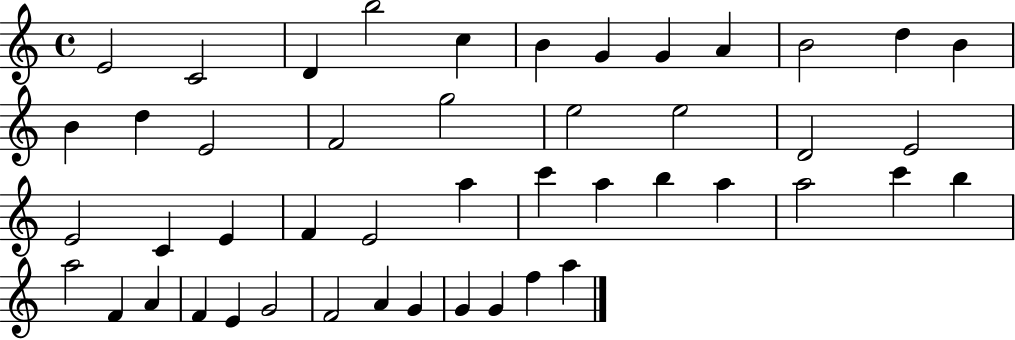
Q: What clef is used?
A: treble